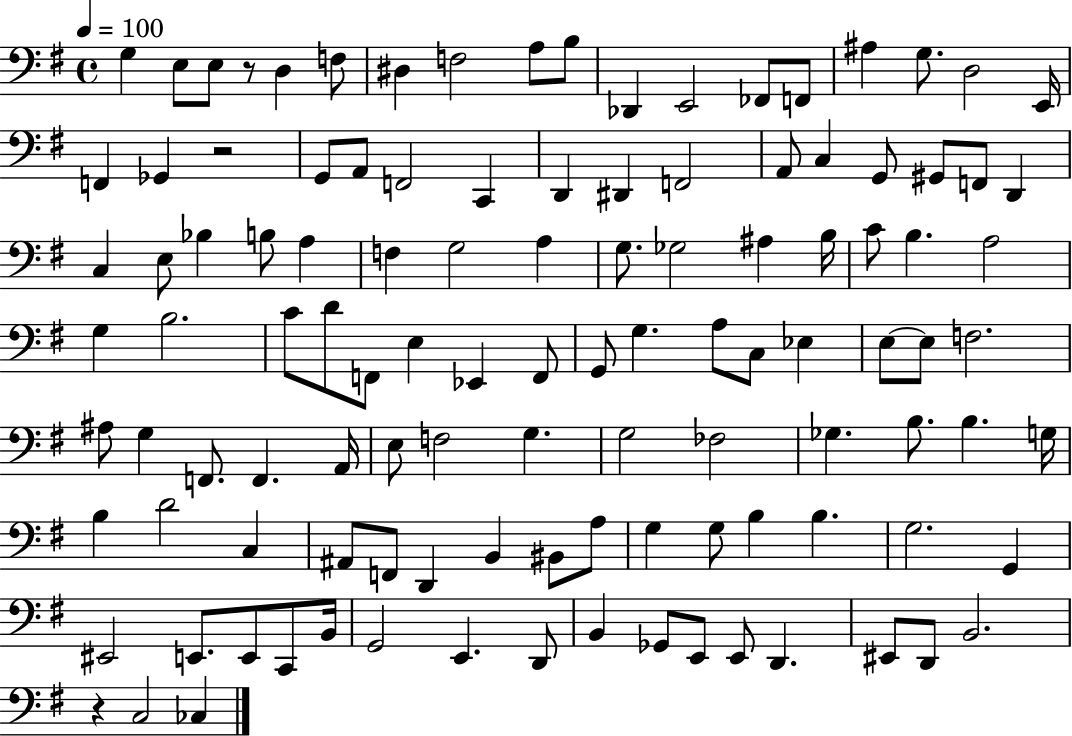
X:1
T:
M:C
L:1/8
Q:1/4=100
K:G clef=bass
G,2 E, E, z D,2 =F, | ^D,2 =F,4 A, B, | _D,,2 E,,4 _F,, =F,, | ^A,2 G,3/2 D,4 E,,/2 |
=F,,2 _G,,2 z4 | G,, A,, =F,,4 C,,2 | D,,2 ^D,,2 =F,,4 | A,, C,2 G,, ^G,, =F,, D,,2 |
C,2 E, _B,2 =B, A,2 | =F,2 G,4 A,2 | G,3/2 _G,4 ^A,2 B,/2 | C B,3 A,4 |
G,2 B,6 | C D =F,, E,2 _E,,2 =F,, | G,, G,3 A, C, _E,2 | E,- E, =F,6 |
^A, G,2 =F,,3/2 =F,,3 =A,,/2 | E, =F,4 G,3 | G,4 _F,4 | _G,3 B,3/2 B,3 =G,/2 |
B,2 D4 C,2 | ^A,, =F,, D,,2 B,,2 ^B,, =A, | G,2 G, B,2 B,3 | G,6 G,,2 |
^E,,4 =E,,3/2 =E,, C,, B,,/2 | G,,4 E,,3 D,, | B,,2 _G,, E,, E,, D,,3 | ^E,, D,, B,,6 |
z2 C,4 _C,2 |]